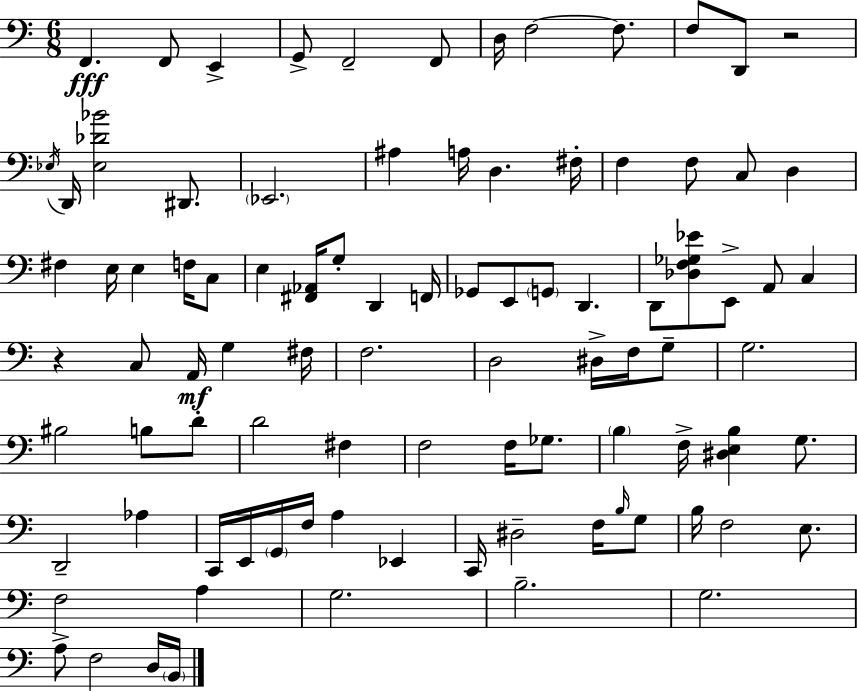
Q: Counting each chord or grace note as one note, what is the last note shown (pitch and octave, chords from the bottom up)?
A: B2